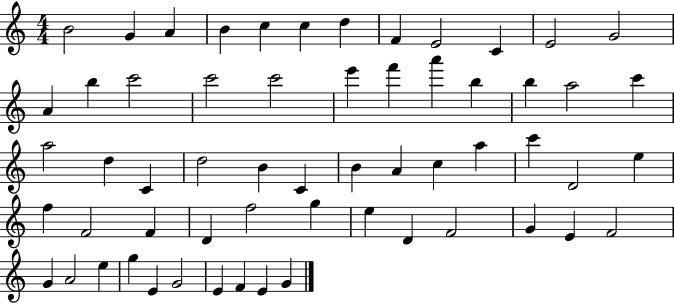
{
  \clef treble
  \numericTimeSignature
  \time 4/4
  \key c \major
  b'2 g'4 a'4 | b'4 c''4 c''4 d''4 | f'4 e'2 c'4 | e'2 g'2 | \break a'4 b''4 c'''2 | c'''2 c'''2 | e'''4 f'''4 a'''4 b''4 | b''4 a''2 c'''4 | \break a''2 d''4 c'4 | d''2 b'4 c'4 | b'4 a'4 c''4 a''4 | c'''4 d'2 e''4 | \break f''4 f'2 f'4 | d'4 f''2 g''4 | e''4 d'4 f'2 | g'4 e'4 f'2 | \break g'4 a'2 e''4 | g''4 e'4 g'2 | e'4 f'4 e'4 g'4 | \bar "|."
}